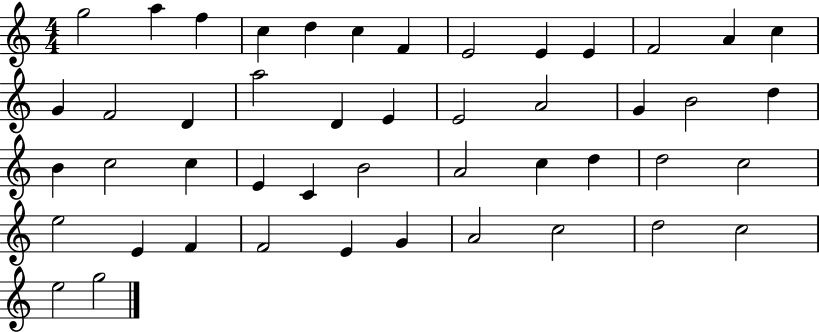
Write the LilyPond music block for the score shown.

{
  \clef treble
  \numericTimeSignature
  \time 4/4
  \key c \major
  g''2 a''4 f''4 | c''4 d''4 c''4 f'4 | e'2 e'4 e'4 | f'2 a'4 c''4 | \break g'4 f'2 d'4 | a''2 d'4 e'4 | e'2 a'2 | g'4 b'2 d''4 | \break b'4 c''2 c''4 | e'4 c'4 b'2 | a'2 c''4 d''4 | d''2 c''2 | \break e''2 e'4 f'4 | f'2 e'4 g'4 | a'2 c''2 | d''2 c''2 | \break e''2 g''2 | \bar "|."
}